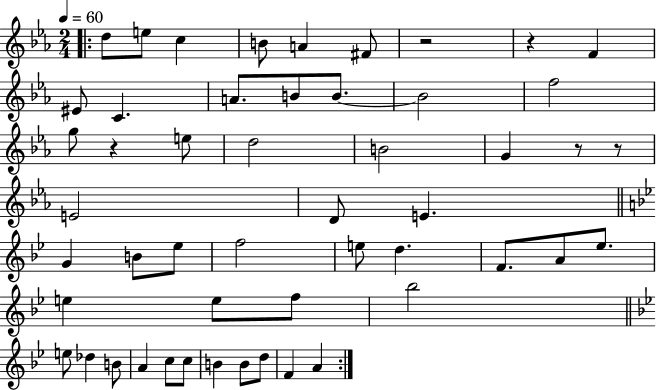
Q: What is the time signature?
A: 2/4